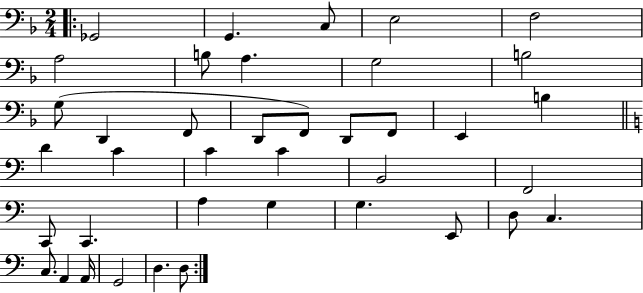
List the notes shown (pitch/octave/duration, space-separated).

Gb2/h G2/q. C3/e E3/h F3/h A3/h B3/e A3/q. G3/h B3/h G3/e D2/q F2/e D2/e F2/e D2/e F2/e E2/q B3/q D4/q C4/q C4/q C4/q B2/h F2/h C2/e C2/q. A3/q G3/q G3/q. E2/e D3/e C3/q. C3/e. A2/q A2/s G2/h D3/q. D3/e